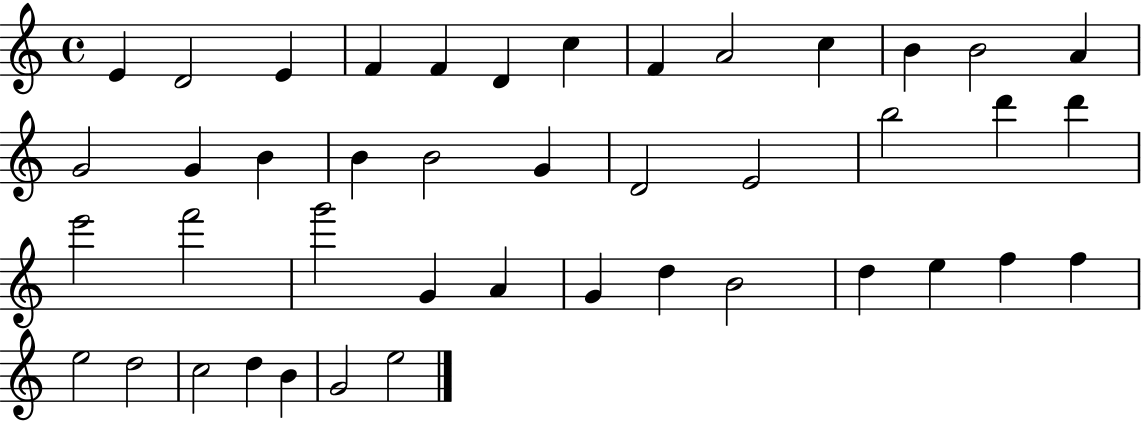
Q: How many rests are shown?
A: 0